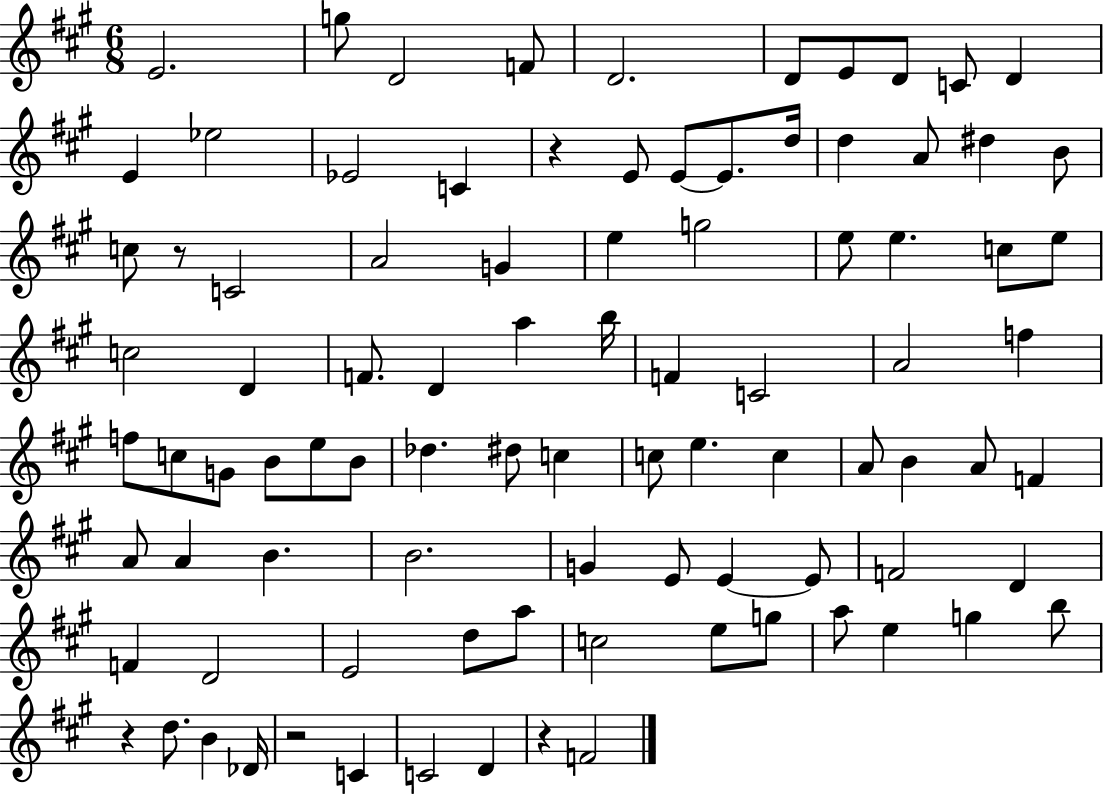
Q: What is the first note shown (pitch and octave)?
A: E4